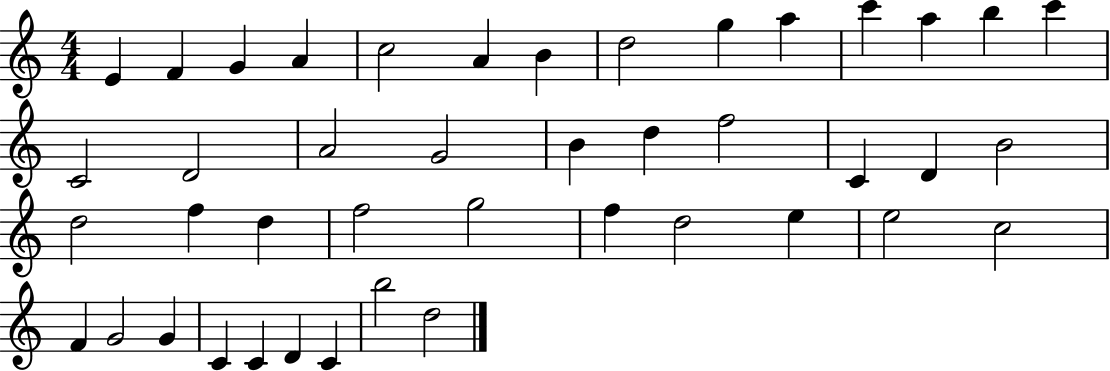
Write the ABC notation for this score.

X:1
T:
M:4/4
L:1/8
K:C
E2 F2 G2 A2 | c4 A2 B2 | d4 g2 a2 | c'2 a2 b2 c'2 |
C4 D4 | A4 G4 | B2 d2 f4 | C2 D2 B4 |
d4 f2 d2 | f4 g4 | f2 d4 e2 | e4 c4 |
F2 G4 G2 | C2 C2 D2 C2 | b4 d4 |]